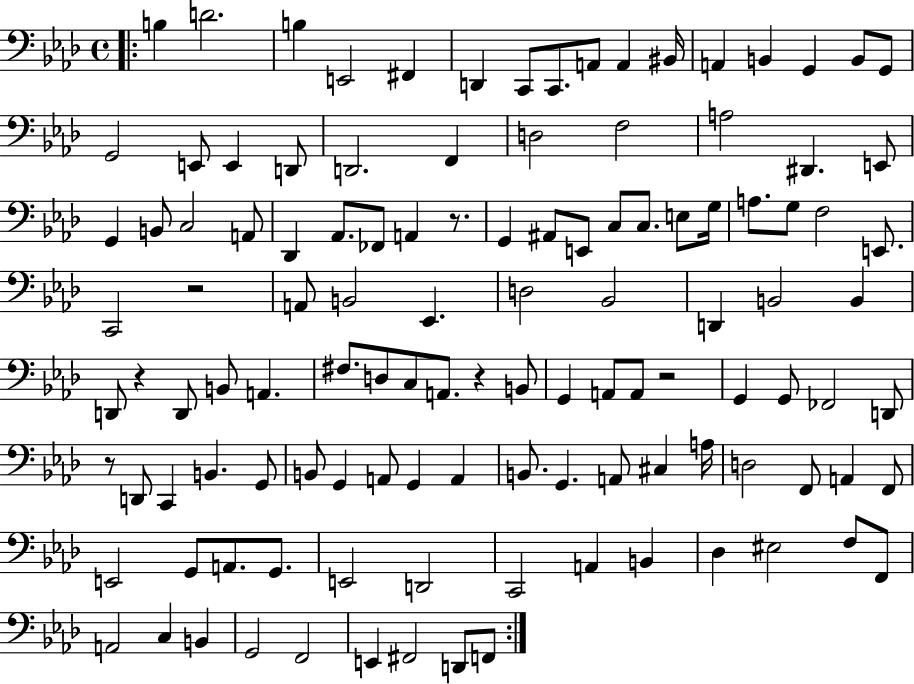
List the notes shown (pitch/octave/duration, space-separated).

B3/q D4/h. B3/q E2/h F#2/q D2/q C2/e C2/e. A2/e A2/q B#2/s A2/q B2/q G2/q B2/e G2/e G2/h E2/e E2/q D2/e D2/h. F2/q D3/h F3/h A3/h D#2/q. E2/e G2/q B2/e C3/h A2/e Db2/q Ab2/e. Fb2/e A2/q R/e. G2/q A#2/e E2/e C3/e C3/e. E3/e G3/s A3/e. G3/e F3/h E2/e. C2/h R/h A2/e B2/h Eb2/q. D3/h Bb2/h D2/q B2/h B2/q D2/e R/q D2/e B2/e A2/q. F#3/e. D3/e C3/e A2/e. R/q B2/e G2/q A2/e A2/e R/h G2/q G2/e Fb2/h D2/e R/e D2/e C2/q B2/q. G2/e B2/e G2/q A2/e G2/q A2/q B2/e. G2/q. A2/e C#3/q A3/s D3/h F2/e A2/q F2/e E2/h G2/e A2/e. G2/e. E2/h D2/h C2/h A2/q B2/q Db3/q E#3/h F3/e F2/e A2/h C3/q B2/q G2/h F2/h E2/q F#2/h D2/e F2/e